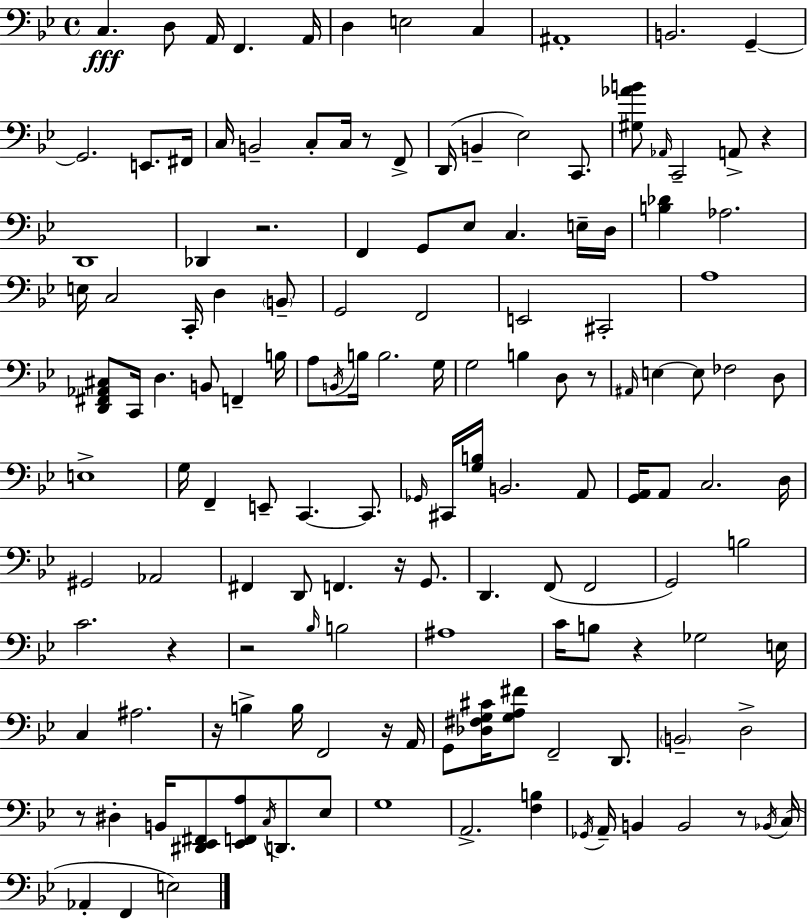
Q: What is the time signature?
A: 4/4